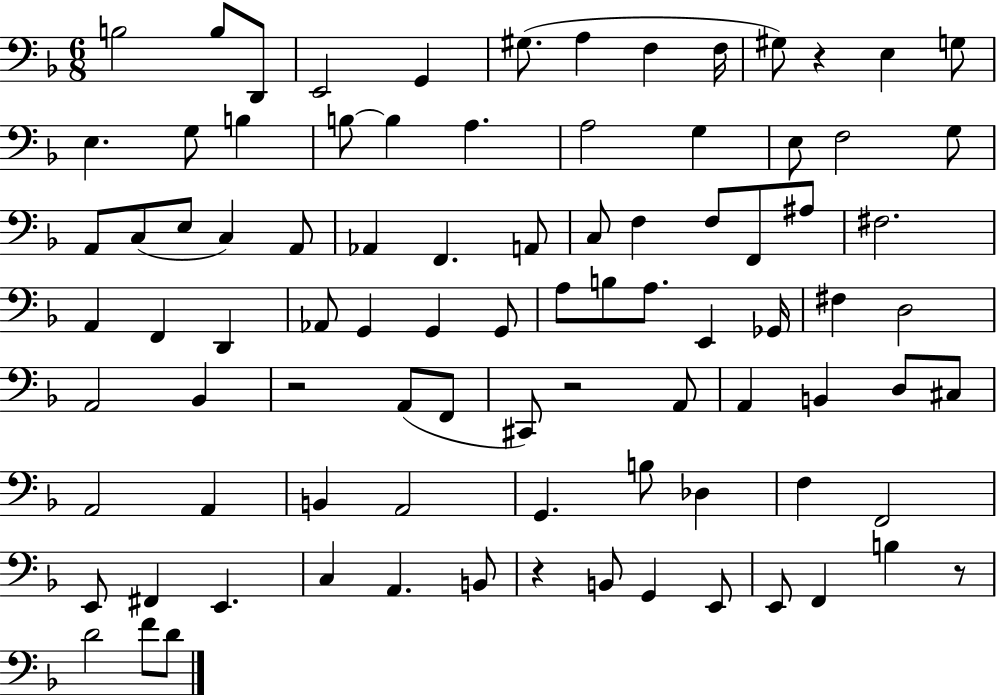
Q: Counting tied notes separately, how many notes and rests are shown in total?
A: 90